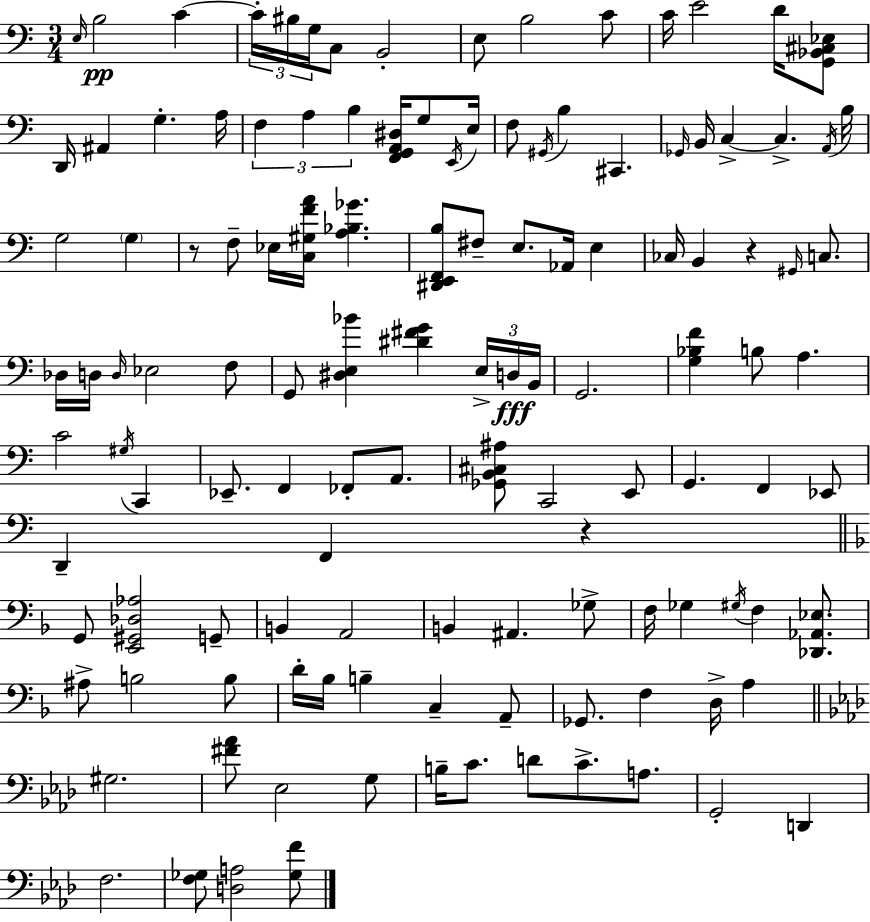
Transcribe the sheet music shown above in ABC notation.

X:1
T:
M:3/4
L:1/8
K:Am clef=bass
{E,/2} !pp!B,4 C2- | (3.C/2 ^B,/2 G,/2 C, .=B,,4 | E, B,4 C | C/2 E4 D/2 [G,,_B,,^C,_E,] |
D,,/2 ^A,,2 .G,3 =A,/2 | (3F,2 A,2 B,2 [F,,G,,A,,^D,]/2 G, {/E,,/2} E,/2 | F, {/^G,,/2} B,2 ^C,,3 | {_G,,/2} B,,/2 !accent!C,2- !accent!C,3 {/A,,/2} B,/2 |
G,4 G,2 | z !tenuto!F, _E,/2 [C,^G,FA]/2 [A,_B,_G]3 | [^D,,E,,F,,B,] !tenuto!^F, E,3/2 _A,,/2 E,2 | _C,/2 B,,2 z2 {^G,,/2} =C,3/2 |
_D,/2 =D,/2 {=D,/2} _E,4 F, | G,, [^D,E,_B]2 [^D^FG]2 (3!accent!E,/2 !fff!=D,/2 =B,,/2 | G,,6 | [G,_B,F]2 =B, A,3 |
C4 {/^G,/2} C,,2 | !tenuto!_E,,3/2 F,,2 ._F,, A,,3/2 | [_G,,B,,^C,^A,] =C,,4 E,, | G,,3 F,,2 _E,, |
!tenuto!D,,2 F,,2 z2 ||
K:F clef=bass
G,, [E,,^G,,_D,_A,]4 !tenuto!=G,, | =B,,2 A,,4 | =B,,2 ^A,,3 !accent!_G, | F,/2 _G,2 {/^G,/2} F,2 [_D,,_A,,_E,]3/2 |
!accent!^A, =B,4 =B, | .D/2 B,/2 !tenuto!=B,2 !tenuto!C,2 !tenuto!A,, | _G,,3/2 F,2 !accent!D,/2 A,2 ||
K:Ab clef=bass
^G,6 | [^FA] E,4 G, | !tenuto!=B,/2 C3/2 =D !accent!C3/2 =A,3/2 | .G,,4 =D,,2 |
F,6 | [F,_G,] [=D,=A,]4 [_G,F] |]